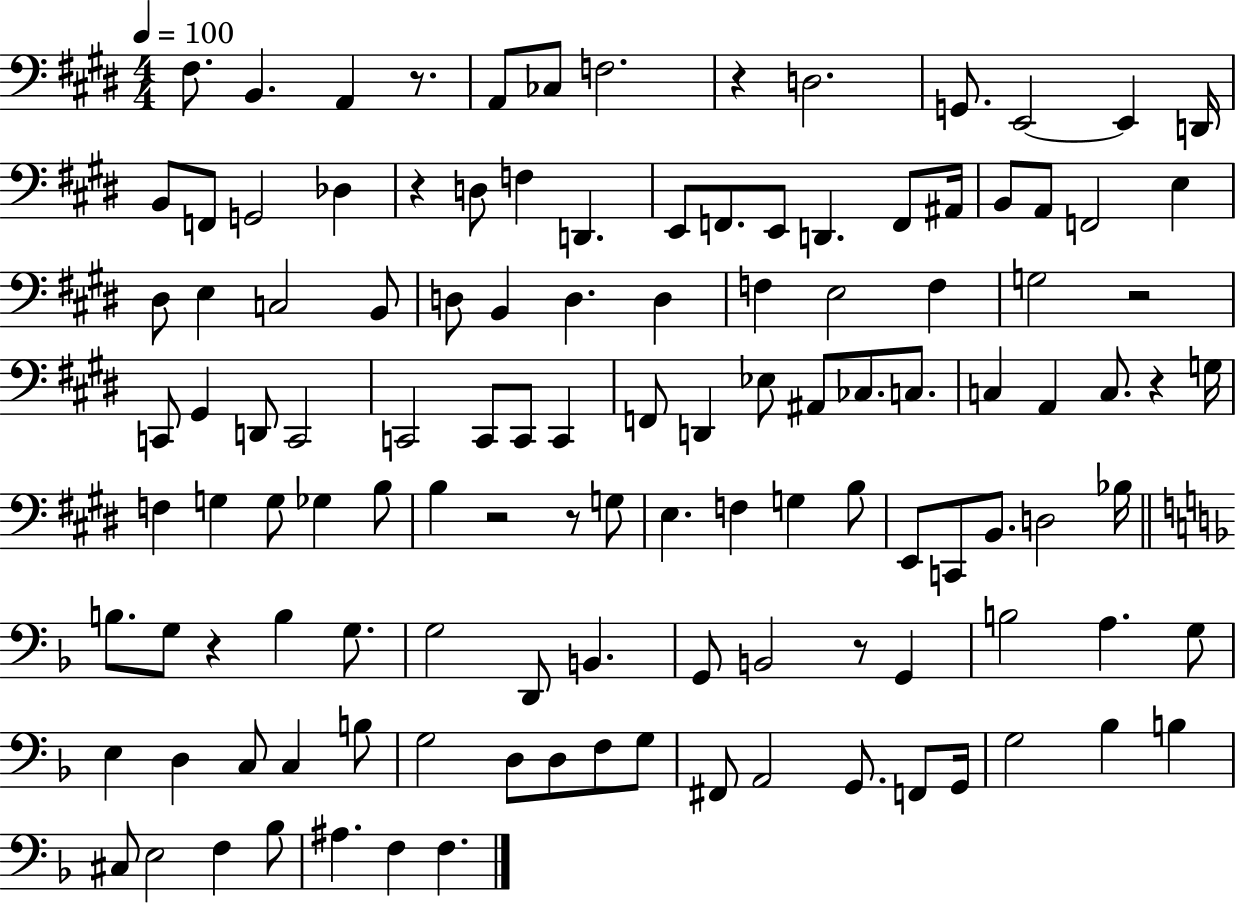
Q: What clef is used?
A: bass